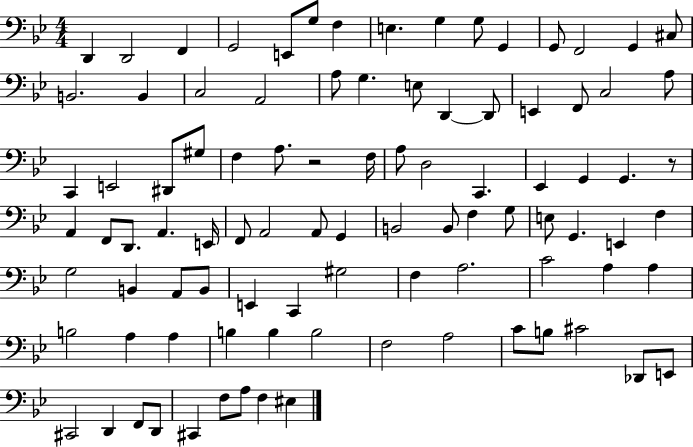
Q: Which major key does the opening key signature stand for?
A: Bb major